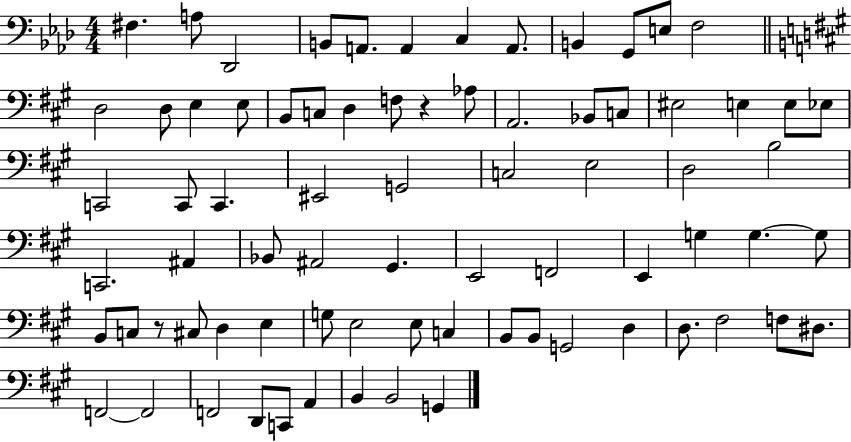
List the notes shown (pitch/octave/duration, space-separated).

F#3/q. A3/e Db2/h B2/e A2/e. A2/q C3/q A2/e. B2/q G2/e E3/e F3/h D3/h D3/e E3/q E3/e B2/e C3/e D3/q F3/e R/q Ab3/e A2/h. Bb2/e C3/e E#3/h E3/q E3/e Eb3/e C2/h C2/e C2/q. E#2/h G2/h C3/h E3/h D3/h B3/h C2/h. A#2/q Bb2/e A#2/h G#2/q. E2/h F2/h E2/q G3/q G3/q. G3/e B2/e C3/e R/e C#3/e D3/q E3/q G3/e E3/h E3/e C3/q B2/e B2/e G2/h D3/q D3/e. F#3/h F3/e D#3/e. F2/h F2/h F2/h D2/e C2/e A2/q B2/q B2/h G2/q